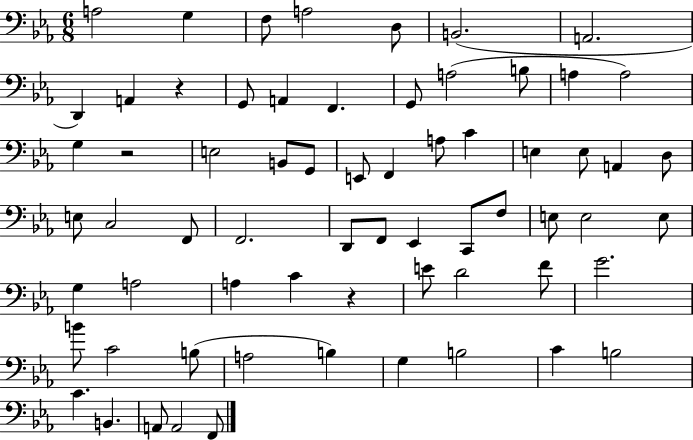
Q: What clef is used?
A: bass